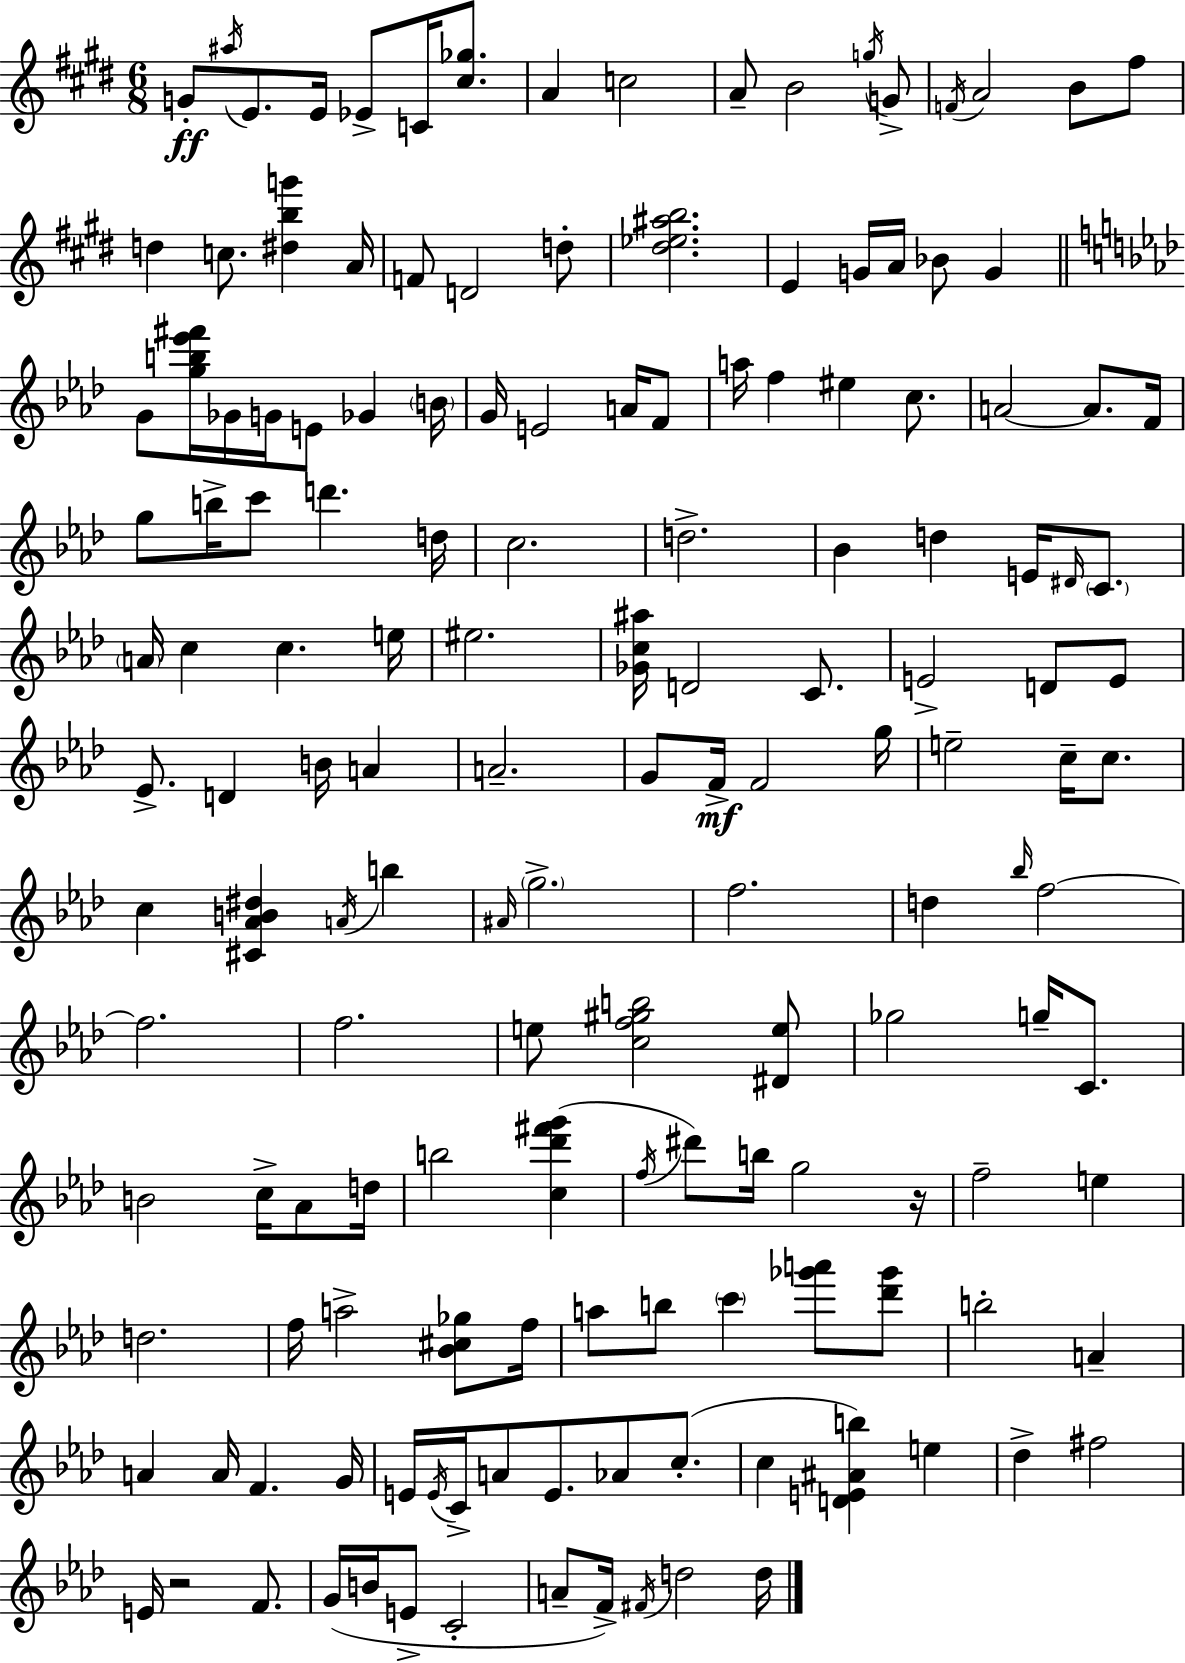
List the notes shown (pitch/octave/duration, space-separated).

G4/e {A#5/s} E4/e. E4/s Eb4/e C4/s [C#5,Gb5]/e. A4/q C5/h A4/e B4/h {G5/s} G4/e {F4/s} A4/h B4/e F#5/e D5/q C5/e. [D#5,B5,G6]/q A4/s F4/e D4/h D5/e [D#5,Eb5,A#5,B5]/h. E4/q G4/s A4/s Bb4/e G4/q G4/e [G5,B5,Eb6,F#6]/s Gb4/s G4/s E4/e Gb4/q B4/s G4/s E4/h A4/s F4/e A5/s F5/q E#5/q C5/e. A4/h A4/e. F4/s G5/e B5/s C6/e D6/q. D5/s C5/h. D5/h. Bb4/q D5/q E4/s {D#4/s} C4/e. A4/s C5/q C5/q. E5/s E#5/h. [Gb4,C5,A#5]/s D4/h C4/e. E4/h D4/e E4/e Eb4/e. D4/q B4/s A4/q A4/h. G4/e F4/s F4/h G5/s E5/h C5/s C5/e. C5/q [C#4,Ab4,B4,D#5]/q {A4/s} B5/q {A#4/s} G5/h. F5/h. D5/q {Bb5/s} F5/h F5/h. F5/h. E5/e [C5,F5,G#5,B5]/h [D#4,E5]/e Gb5/h G5/s C4/e. B4/h C5/s Ab4/e D5/s B5/h [C5,Db6,F#6,G6]/q {F5/s} D#6/e B5/s G5/h R/s F5/h E5/q D5/h. F5/s A5/h [Bb4,C#5,Gb5]/e F5/s A5/e B5/e C6/q [Gb6,A6]/e [Db6,Gb6]/e B5/h A4/q A4/q A4/s F4/q. G4/s E4/s {E4/s} C4/s A4/e E4/e. Ab4/e C5/e. C5/q [D4,E4,A#4,B5]/q E5/q Db5/q F#5/h E4/s R/h F4/e. G4/s B4/s E4/e C4/h A4/e F4/s {F#4/s} D5/h D5/s